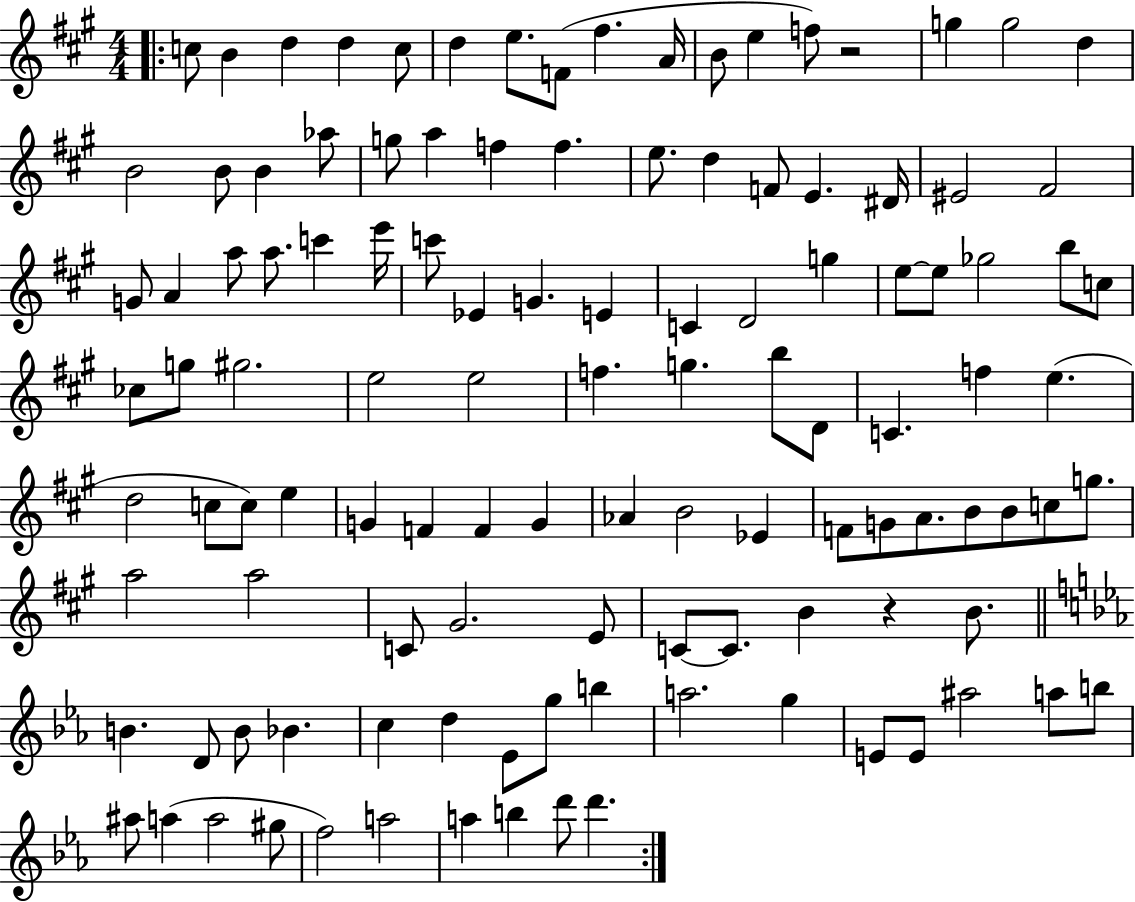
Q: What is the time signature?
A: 4/4